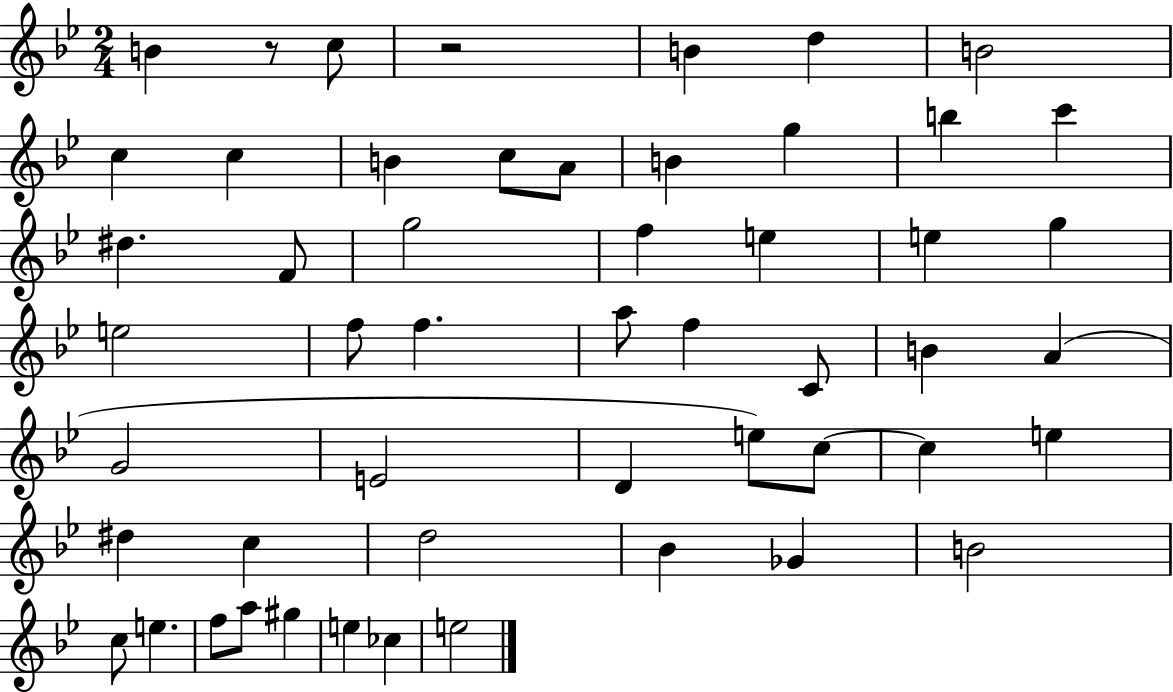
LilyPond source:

{
  \clef treble
  \numericTimeSignature
  \time 2/4
  \key bes \major
  b'4 r8 c''8 | r2 | b'4 d''4 | b'2 | \break c''4 c''4 | b'4 c''8 a'8 | b'4 g''4 | b''4 c'''4 | \break dis''4. f'8 | g''2 | f''4 e''4 | e''4 g''4 | \break e''2 | f''8 f''4. | a''8 f''4 c'8 | b'4 a'4( | \break g'2 | e'2 | d'4 e''8) c''8~ | c''4 e''4 | \break dis''4 c''4 | d''2 | bes'4 ges'4 | b'2 | \break c''8 e''4. | f''8 a''8 gis''4 | e''4 ces''4 | e''2 | \break \bar "|."
}